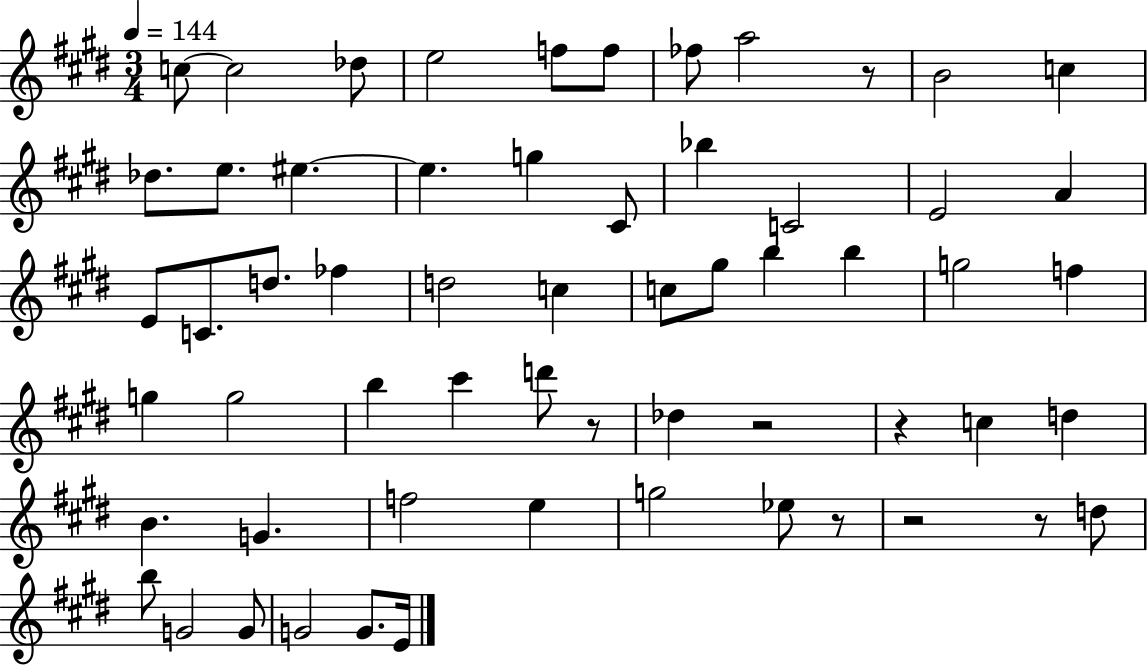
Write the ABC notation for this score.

X:1
T:
M:3/4
L:1/8
Q:1/4=144
K:E
=c- =c4 _d | e4 =f =f | _f a4 z | B4 =c2 |
_d3/2 e3/2 ^e3- | ^e3 =g2 C | _b2 =C4 | E4 A2 |
E =C3/2 =d3/2 _f2 | =d4 =c2 | =c g b2 b2 | =g4 =f2 |
=g2 =g4 | b2 c'2 =d' z | _d2 z4 | z2 =c2 =d2 |
B3 =G3 | =f4 e2 | =g4 _e z | z4 z =d |
b =G4 =G | =G4 =G3/2 E/2 |]